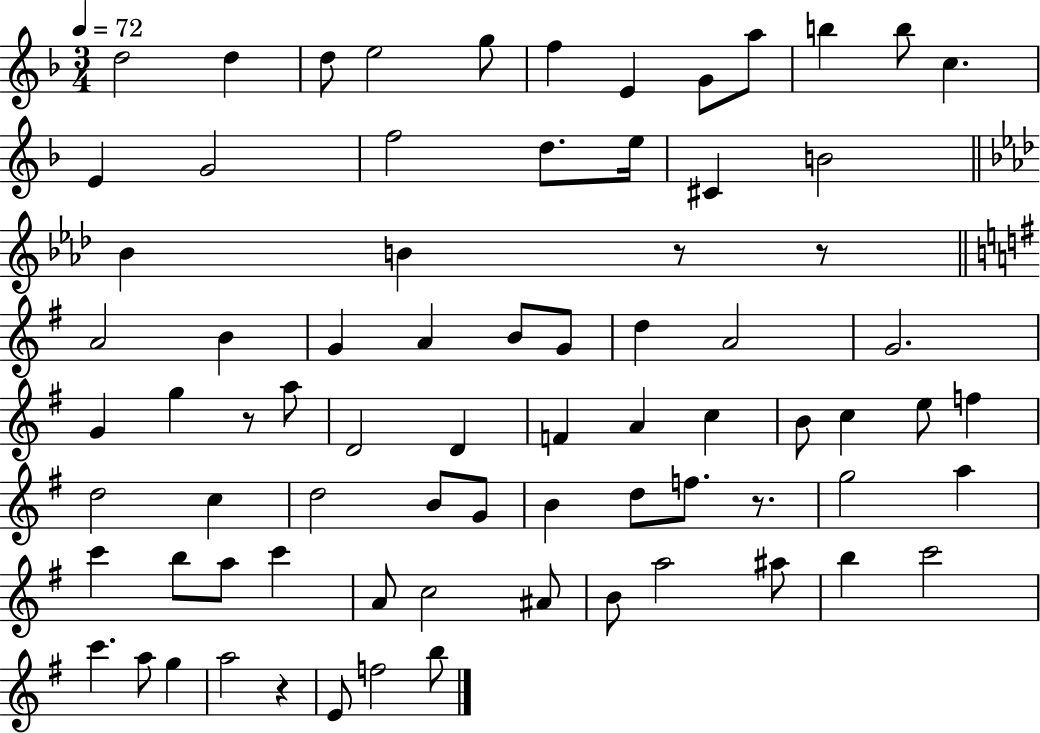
D5/h D5/q D5/e E5/h G5/e F5/q E4/q G4/e A5/e B5/q B5/e C5/q. E4/q G4/h F5/h D5/e. E5/s C#4/q B4/h Bb4/q B4/q R/e R/e A4/h B4/q G4/q A4/q B4/e G4/e D5/q A4/h G4/h. G4/q G5/q R/e A5/e D4/h D4/q F4/q A4/q C5/q B4/e C5/q E5/e F5/q D5/h C5/q D5/h B4/e G4/e B4/q D5/e F5/e. R/e. G5/h A5/q C6/q B5/e A5/e C6/q A4/e C5/h A#4/e B4/e A5/h A#5/e B5/q C6/h C6/q. A5/e G5/q A5/h R/q E4/e F5/h B5/e